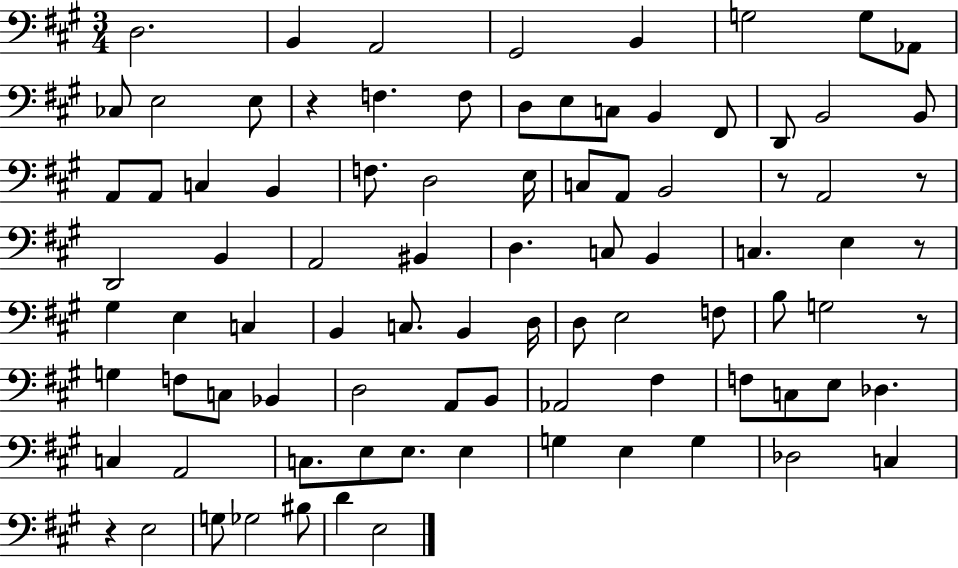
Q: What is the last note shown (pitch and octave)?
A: E3